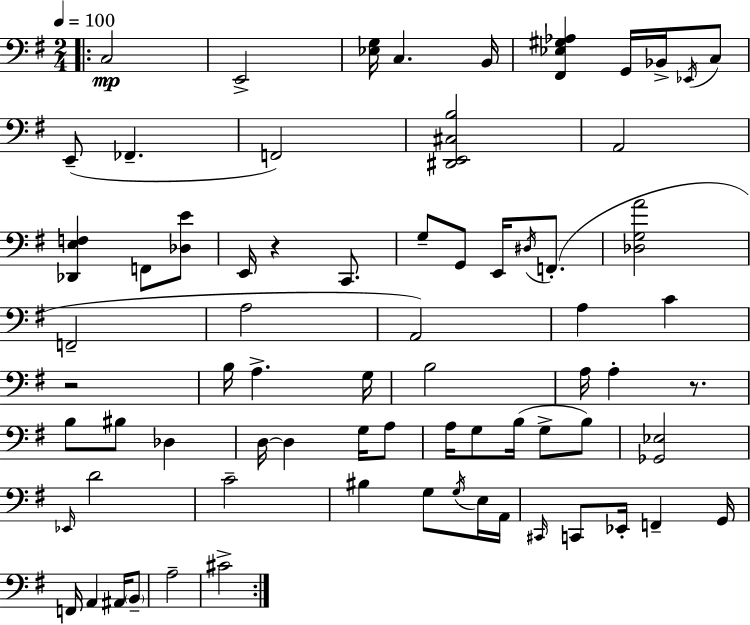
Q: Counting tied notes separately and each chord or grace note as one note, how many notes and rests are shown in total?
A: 72